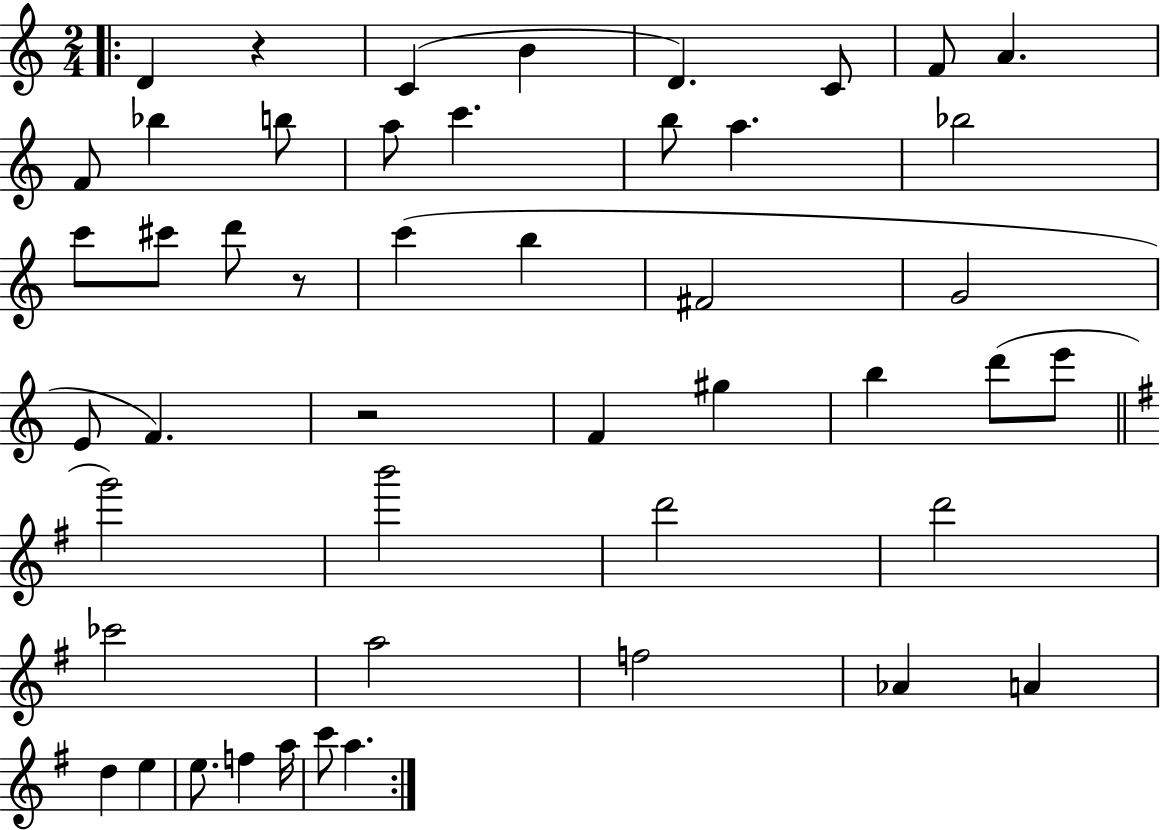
X:1
T:
M:2/4
L:1/8
K:C
|: D2 z2 | (C2 B2 | D3) C | F A3 |
F _b2 =b | a c'3 | b a3 | _b4 |
c' ^c' d' z | (c'2 b2 | ^F4 | G4 |
E F3) | z4 | F2 ^g2 | b2 (d' e' ||
K:Em
g'4) | b'4 | d'4 | d'4 |
_c'4 | a4 | =f4 | _A2 =A2 |
d2 e2 | e3/2 =f2 a/2 | c' a3 :|